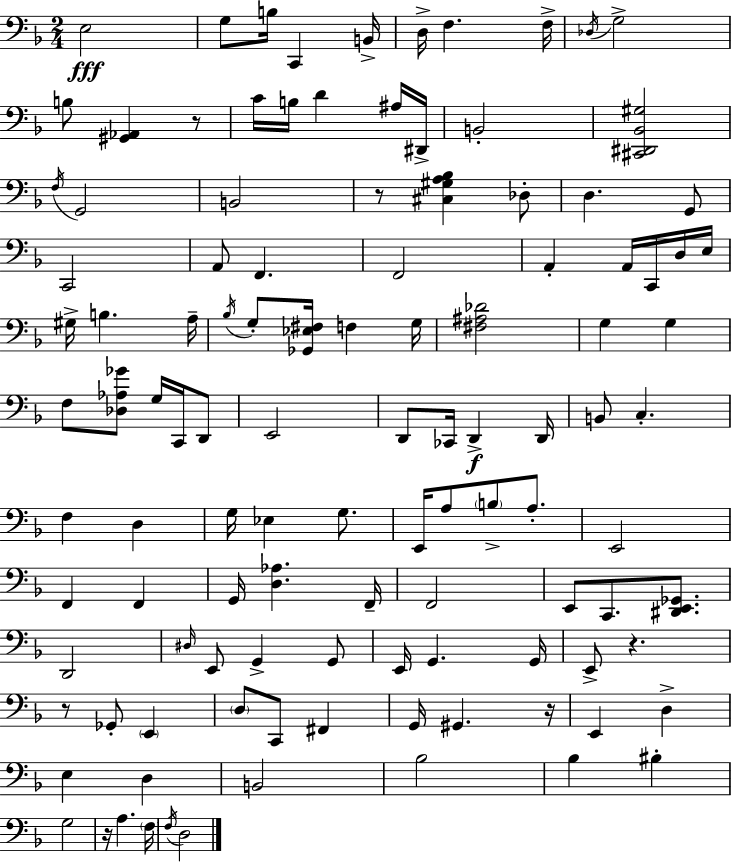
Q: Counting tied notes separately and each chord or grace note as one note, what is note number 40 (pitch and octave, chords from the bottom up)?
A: G3